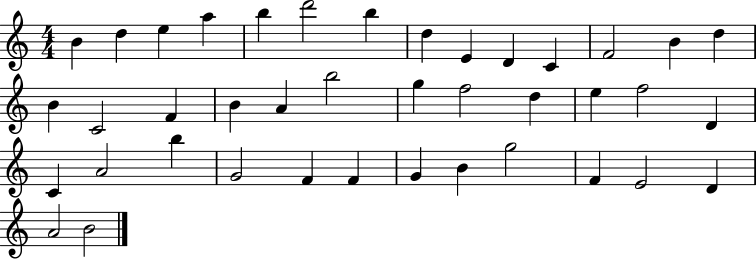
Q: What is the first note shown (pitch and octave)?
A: B4